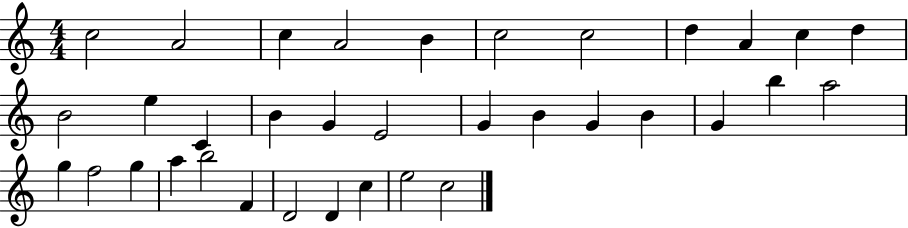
{
  \clef treble
  \numericTimeSignature
  \time 4/4
  \key c \major
  c''2 a'2 | c''4 a'2 b'4 | c''2 c''2 | d''4 a'4 c''4 d''4 | \break b'2 e''4 c'4 | b'4 g'4 e'2 | g'4 b'4 g'4 b'4 | g'4 b''4 a''2 | \break g''4 f''2 g''4 | a''4 b''2 f'4 | d'2 d'4 c''4 | e''2 c''2 | \break \bar "|."
}